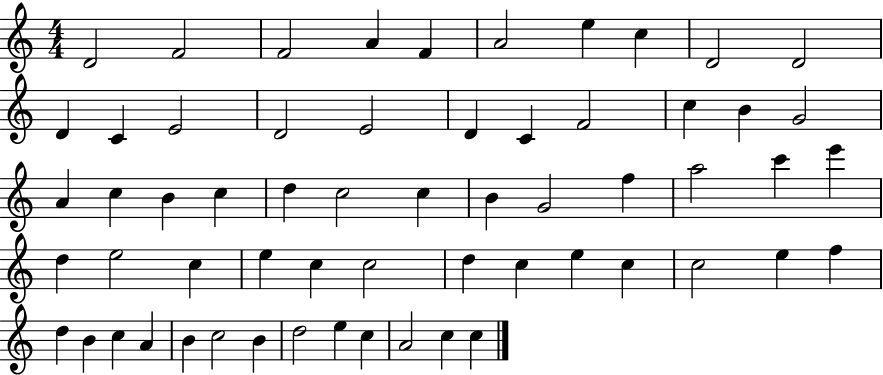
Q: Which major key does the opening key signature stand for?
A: C major